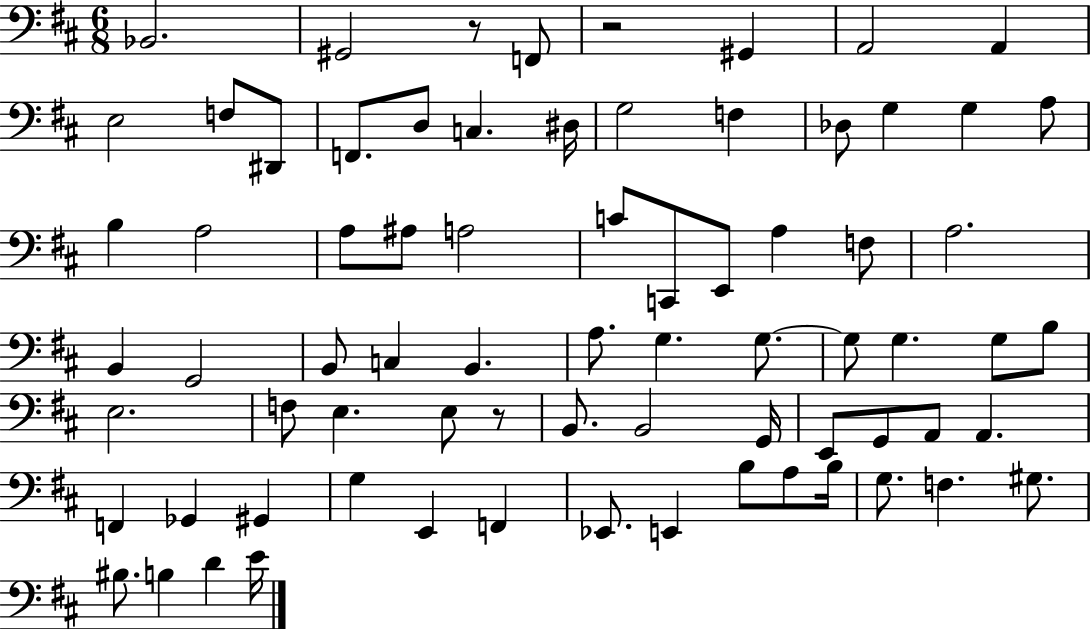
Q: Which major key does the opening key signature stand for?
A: D major